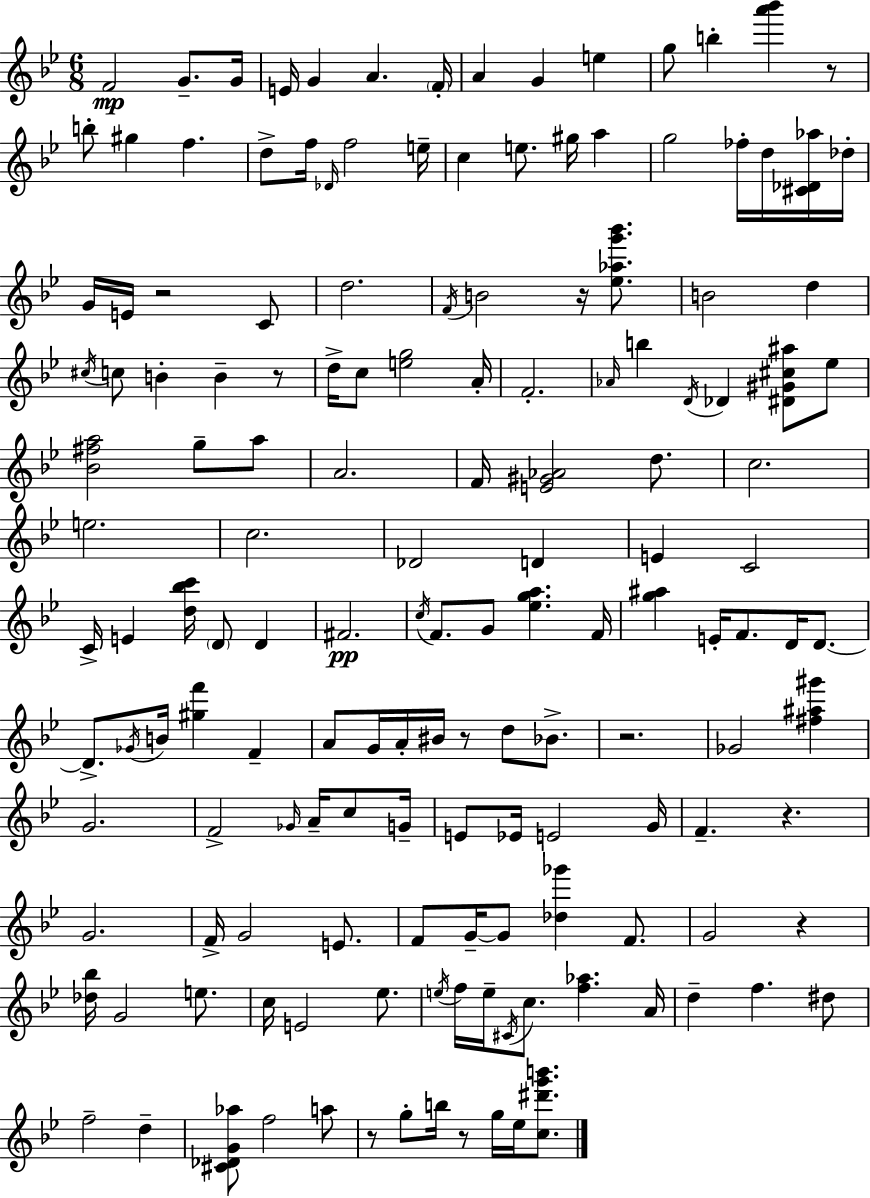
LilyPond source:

{
  \clef treble
  \numericTimeSignature
  \time 6/8
  \key g \minor
  f'2\mp g'8.-- g'16 | e'16 g'4 a'4. \parenthesize f'16-. | a'4 g'4 e''4 | g''8 b''4-. <a''' bes'''>4 r8 | \break b''8-. gis''4 f''4. | d''8-> f''16 \grace { des'16 } f''2 e''16-- | c''4 e''8. gis''16 a''4 | g''2 fes''16-. d''16 <cis' des' aes''>16 des''16-. | \break g'16 e'16 r2 c'8 | d''2. | \acciaccatura { f'16 } b'2 r16 <ees'' aes'' g''' bes'''>8. | b'2 d''4 | \break \acciaccatura { cis''16 } c''8 b'4-. b'4-- r8 | d''16-> c''8 <e'' g''>2 a'16-. | f'2.-. | \grace { aes'16 } b''4 \acciaccatura { d'16 } des'4 <dis' gis' cis'' ais''>8 ees''8 | \break <bes' fis'' a''>2 g''8-- a''8 | a'2. | f'16 <e' gis' aes'>2 d''8. | c''2. | \break e''2. | c''2. | des'2 d'4 | e'4 c'2 | \break c'16-> e'4 <d'' bes'' c'''>16 \parenthesize d'8 d'4 | fis'2.\pp | \acciaccatura { c''16 } f'8. g'8 <ees'' g'' a''>4. f'16 | <g'' ais''>4 e'16-. f'8. d'16 d'8.~ | \break d'8.-> \acciaccatura { ges'16 } b'16 <gis'' f'''>4 f'4-- | a'8 g'16 a'16-. bis'16 r8 d''8 bes'8.-> | r2. | ges'2 <fis'' ais'' gis'''>4 | \break g'2. | f'2-> \grace { ges'16 } a'16-- c''8 g'16-- | e'8 ees'16 e'2 g'16 | f'4.-- r4. | \break g'2. | f'16-> g'2 e'8. | f'8 g'16--~ g'8 <des'' ges'''>4 f'8. | g'2 r4 | \break <des'' bes''>16 g'2 e''8. | c''16 e'2 ees''8. | \acciaccatura { e''16 } f''16 e''16-- \acciaccatura { cis'16 } c''8. <f'' aes''>4. a'16 | d''4-- f''4. dis''8 | \break f''2-- d''4-- | <cis' des' g' aes''>8 f''2 a''8 | r8 g''8-. b''16 r8 g''16 ees''16 <c'' dis''' g''' b'''>8. | \bar "|."
}